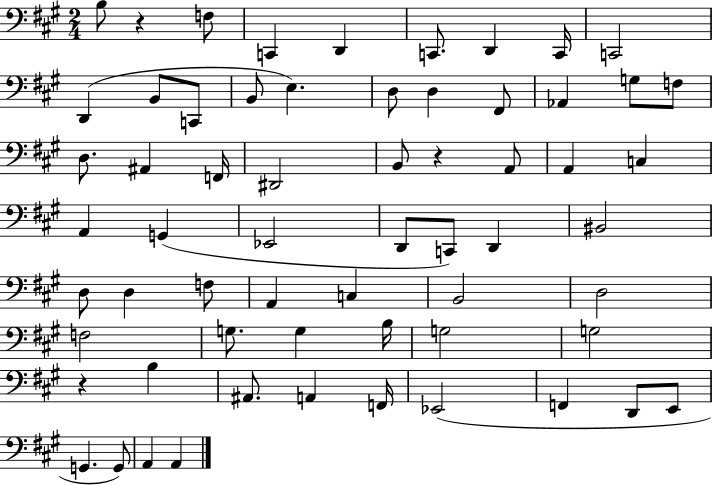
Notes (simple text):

B3/e R/q F3/e C2/q D2/q C2/e. D2/q C2/s C2/h D2/q B2/e C2/e B2/e E3/q. D3/e D3/q F#2/e Ab2/q G3/e F3/e D3/e. A#2/q F2/s D#2/h B2/e R/q A2/e A2/q C3/q A2/q G2/q Eb2/h D2/e C2/e D2/q B#2/h D3/e D3/q F3/e A2/q C3/q B2/h D3/h F3/h G3/e. G3/q B3/s G3/h G3/h R/q B3/q A#2/e. A2/q F2/s Eb2/h F2/q D2/e E2/e G2/q. G2/e A2/q A2/q